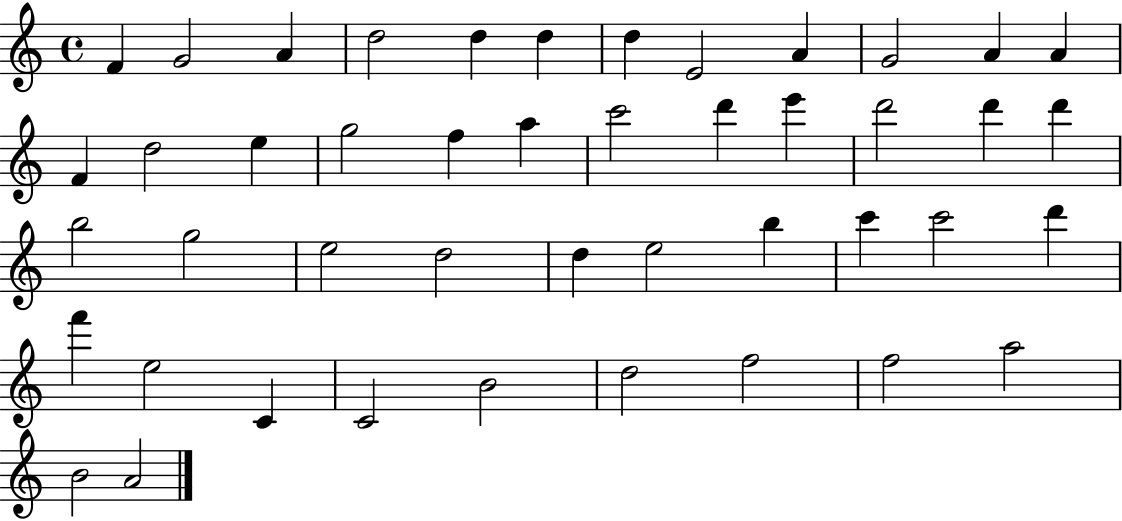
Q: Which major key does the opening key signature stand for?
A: C major